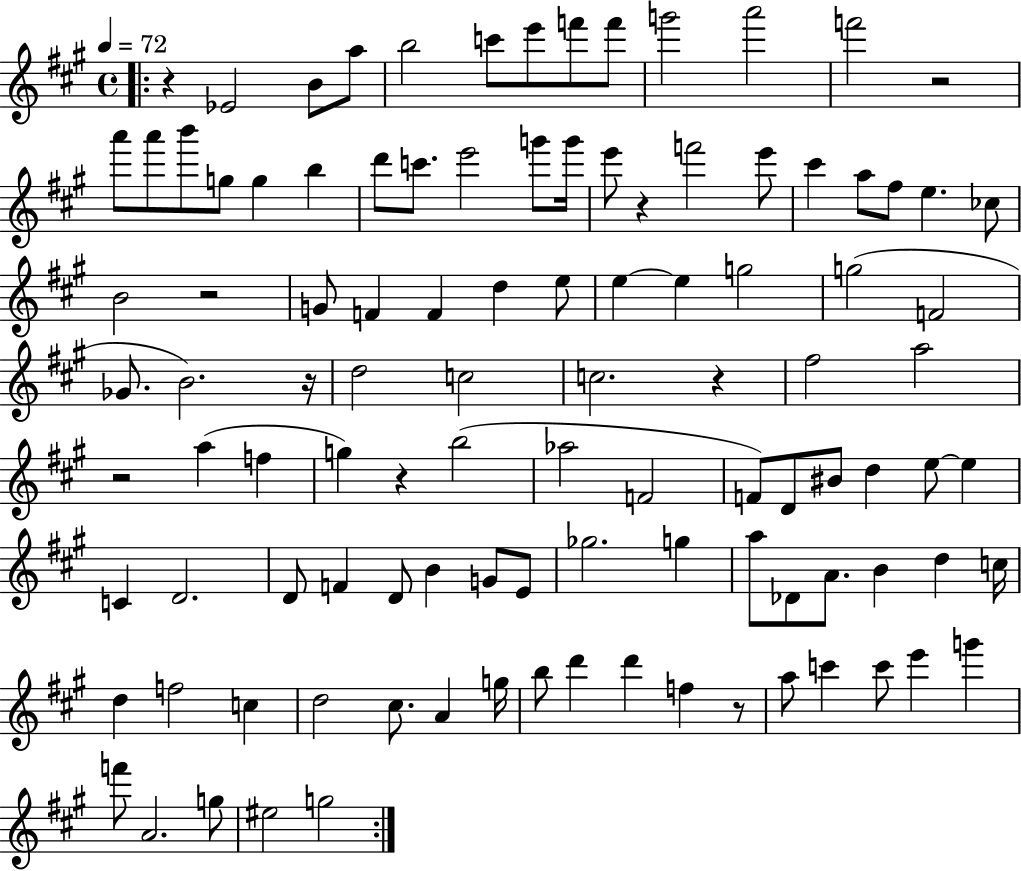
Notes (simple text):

R/q Eb4/h B4/e A5/e B5/h C6/e E6/e F6/e F6/e G6/h A6/h F6/h R/h A6/e A6/e B6/e G5/e G5/q B5/q D6/e C6/e. E6/h G6/e G6/s E6/e R/q F6/h E6/e C#6/q A5/e F#5/e E5/q. Cb5/e B4/h R/h G4/e F4/q F4/q D5/q E5/e E5/q E5/q G5/h G5/h F4/h Gb4/e. B4/h. R/s D5/h C5/h C5/h. R/q F#5/h A5/h R/h A5/q F5/q G5/q R/q B5/h Ab5/h F4/h F4/e D4/e B#4/e D5/q E5/e E5/q C4/q D4/h. D4/e F4/q D4/e B4/q G4/e E4/e Gb5/h. G5/q A5/e Db4/e A4/e. B4/q D5/q C5/s D5/q F5/h C5/q D5/h C#5/e. A4/q G5/s B5/e D6/q D6/q F5/q R/e A5/e C6/q C6/e E6/q G6/q F6/e A4/h. G5/e E#5/h G5/h